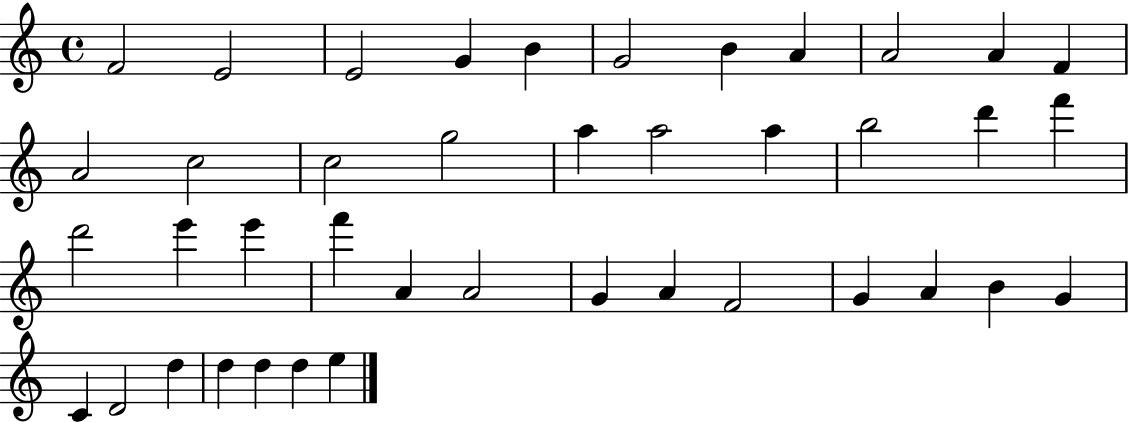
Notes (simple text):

F4/h E4/h E4/h G4/q B4/q G4/h B4/q A4/q A4/h A4/q F4/q A4/h C5/h C5/h G5/h A5/q A5/h A5/q B5/h D6/q F6/q D6/h E6/q E6/q F6/q A4/q A4/h G4/q A4/q F4/h G4/q A4/q B4/q G4/q C4/q D4/h D5/q D5/q D5/q D5/q E5/q